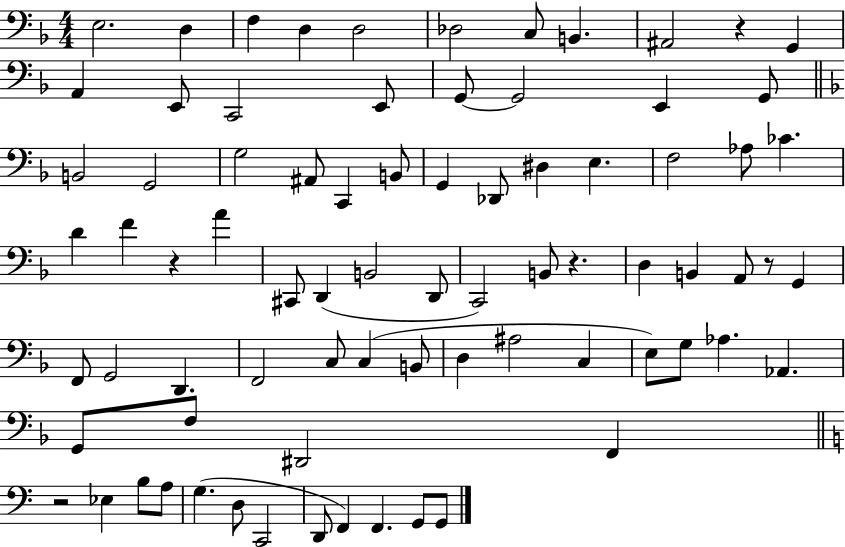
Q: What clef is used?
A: bass